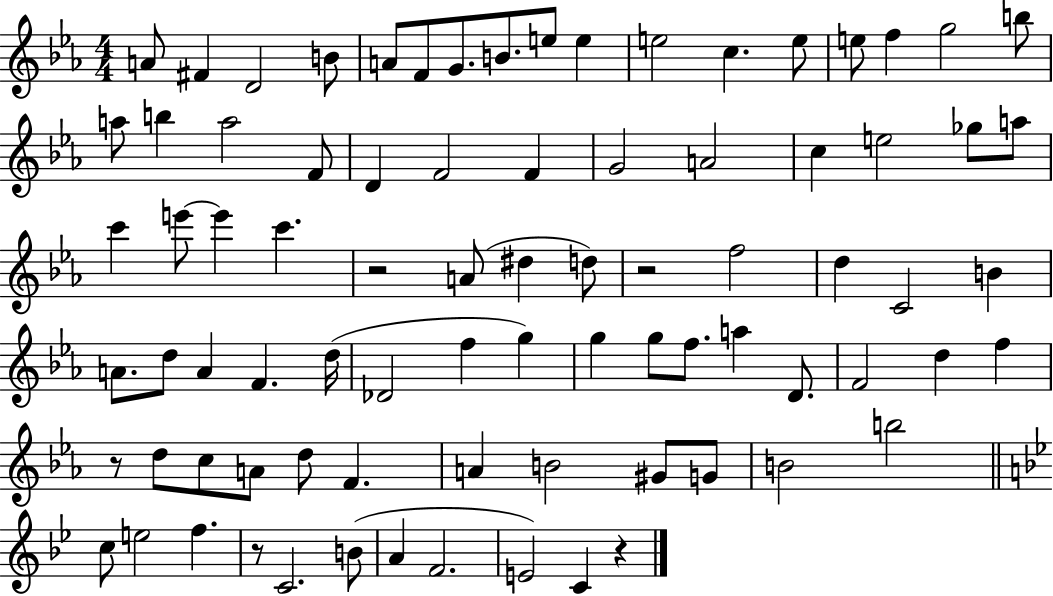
X:1
T:
M:4/4
L:1/8
K:Eb
=A ^F2 D4 =B | =A F G3/2 =B3/2 =e =e2 | =e4 c3 =e | =e f2 g4 =b |
=a =b2 =a4 F | D2 F4 F2 | G4 =A4 | c2 =e4 _g =a |
c'2 =e'- =e'2 c'3 | z4 (=A ^d2 =d) | z4 f4 | d2 C4 =B2 |
=A3/2 d =A2 F3 (d/2 | _D4 f2 g2) | g2 g f3/2 =a2 D3/2 | F4 d2 f2 |
z d c =A d F3 | =A2 =B4 ^G =G | =B4 =b4 ||
K:Bb
c =e4 f3 | z C6 (=B | A2 F6 | =E4) C2 z2 |]